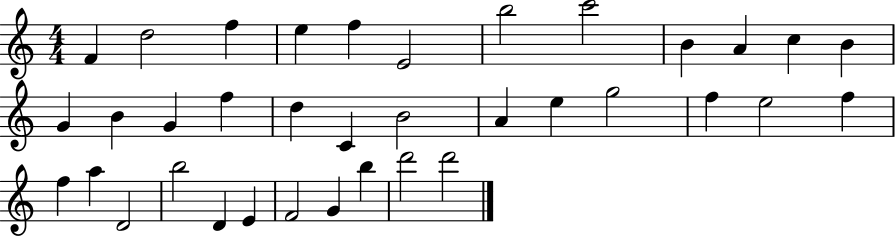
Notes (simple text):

F4/q D5/h F5/q E5/q F5/q E4/h B5/h C6/h B4/q A4/q C5/q B4/q G4/q B4/q G4/q F5/q D5/q C4/q B4/h A4/q E5/q G5/h F5/q E5/h F5/q F5/q A5/q D4/h B5/h D4/q E4/q F4/h G4/q B5/q D6/h D6/h